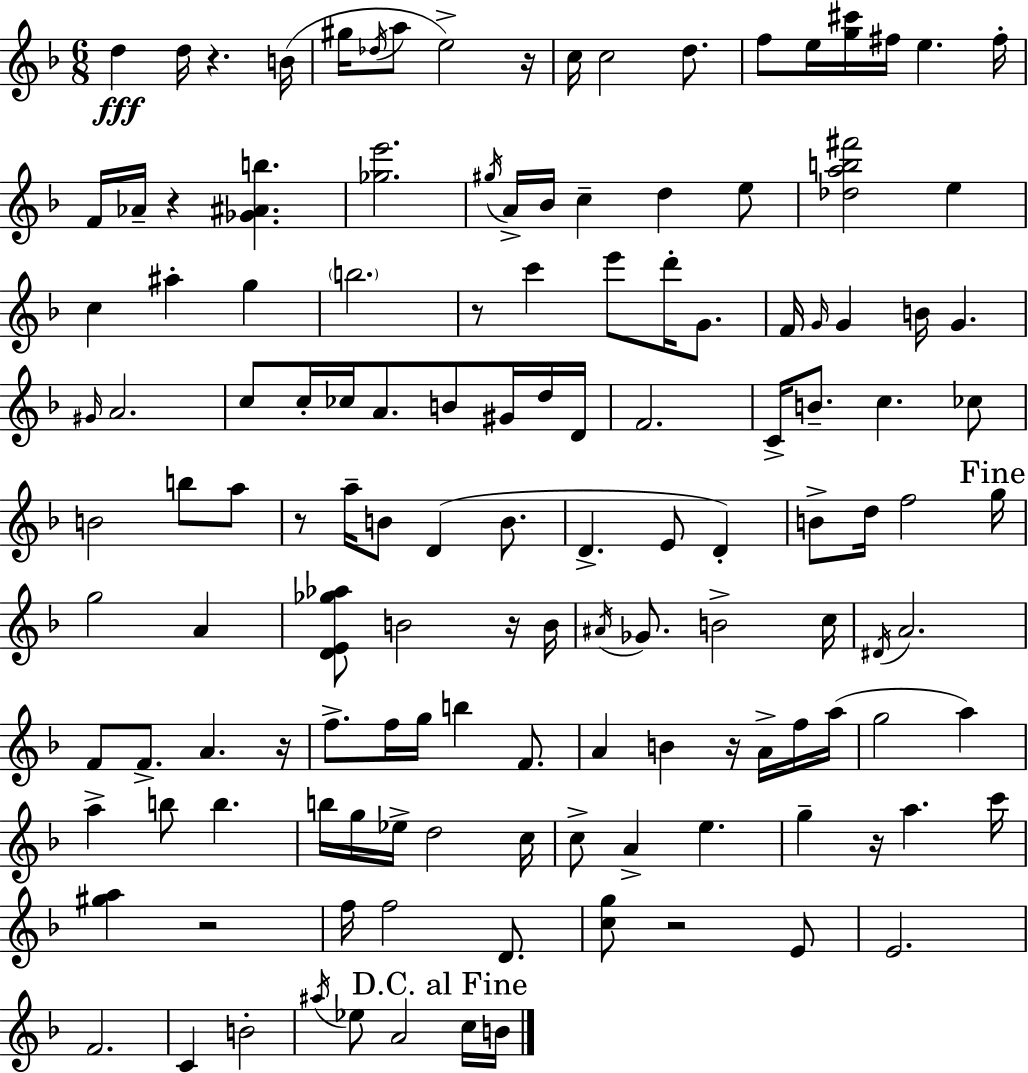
D5/q D5/s R/q. B4/s G#5/s {Db5/s} A5/e E5/h R/s C5/s C5/h D5/e. F5/e E5/s [G5,C#6]/s F#5/s E5/q. F#5/s F4/s Ab4/s R/q [Gb4,A#4,B5]/q. [Gb5,E6]/h. {G#5/s} A4/s Bb4/s C5/q D5/q E5/e [Db5,A5,B5,F#6]/h E5/q C5/q A#5/q G5/q B5/h. R/e C6/q E6/e D6/s G4/e. F4/s {G4/s} G4/q B4/s G4/q. {G#4/s} A4/h. C5/e C5/s Cb5/s A4/e. B4/e G#4/s D5/s D4/s F4/h. C4/s B4/e. C5/q. Cb5/e B4/h B5/e A5/e R/e A5/s B4/e D4/q B4/e. D4/q. E4/e D4/q B4/e D5/s F5/h G5/s G5/h A4/q [D4,E4,Gb5,Ab5]/e B4/h R/s B4/s {A#4/s} Gb4/e. B4/h C5/s {D#4/s} A4/h. F4/e F4/e. A4/q. R/s F5/e. F5/s G5/s B5/q F4/e. A4/q B4/q R/s A4/s F5/s A5/s G5/h A5/q A5/q B5/e B5/q. B5/s G5/s Eb5/s D5/h C5/s C5/e A4/q E5/q. G5/q R/s A5/q. C6/s [G#5,A5]/q R/h F5/s F5/h D4/e. [C5,G5]/e R/h E4/e E4/h. F4/h. C4/q B4/h {A#5/s} Eb5/e A4/h C5/s B4/s